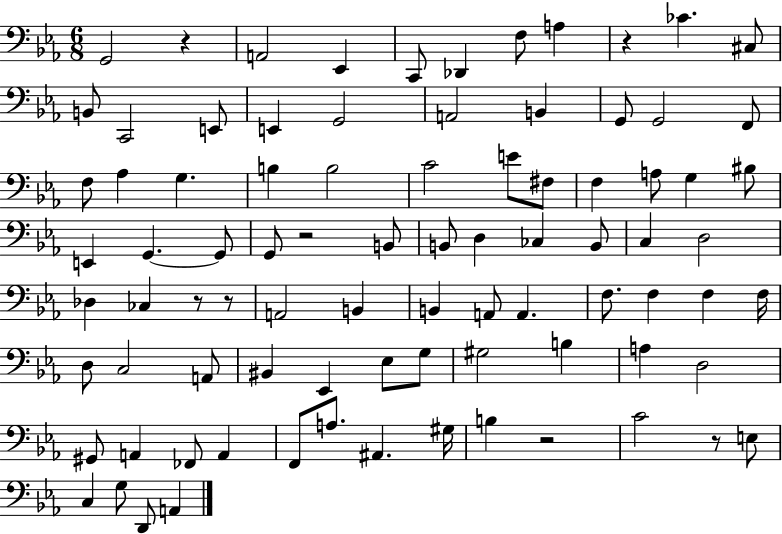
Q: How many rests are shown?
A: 7